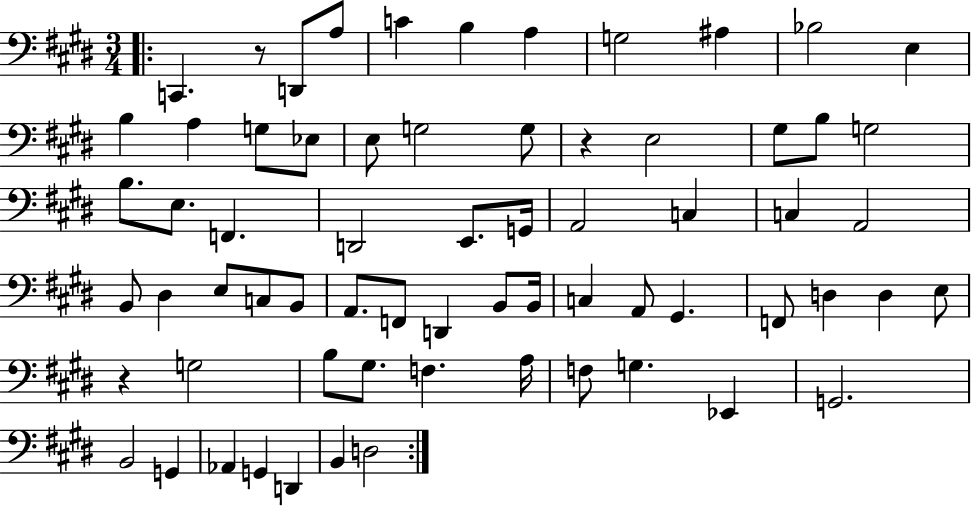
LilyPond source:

{
  \clef bass
  \numericTimeSignature
  \time 3/4
  \key e \major
  \repeat volta 2 { \bar ".|:" c,4. r8 d,8 a8 | c'4 b4 a4 | g2 ais4 | bes2 e4 | \break b4 a4 g8 ees8 | e8 g2 g8 | r4 e2 | gis8 b8 g2 | \break b8. e8. f,4. | d,2 e,8. g,16 | a,2 c4 | c4 a,2 | \break b,8 dis4 e8 c8 b,8 | a,8. f,8 d,4 b,8 b,16 | c4 a,8 gis,4. | f,8 d4 d4 e8 | \break r4 g2 | b8 gis8. f4. a16 | f8 g4. ees,4 | g,2. | \break b,2 g,4 | aes,4 g,4 d,4 | b,4 d2 | }
}